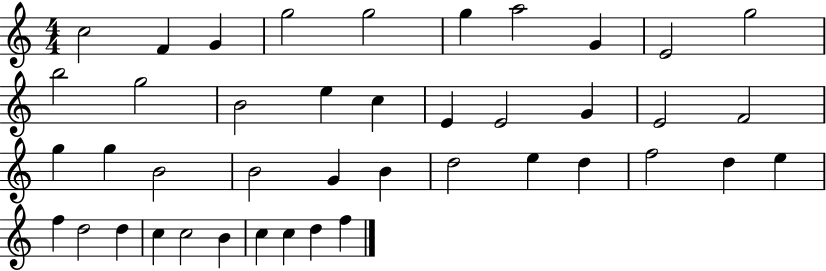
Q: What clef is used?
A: treble